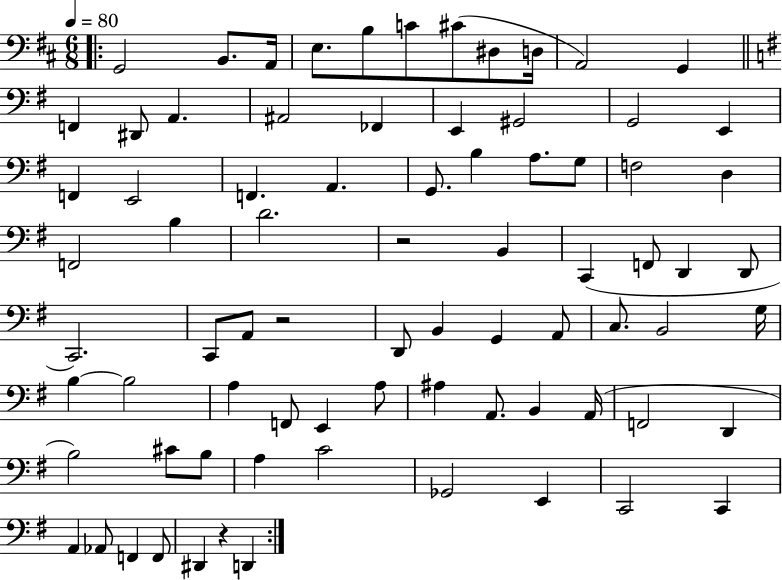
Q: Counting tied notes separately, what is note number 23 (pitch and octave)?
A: F2